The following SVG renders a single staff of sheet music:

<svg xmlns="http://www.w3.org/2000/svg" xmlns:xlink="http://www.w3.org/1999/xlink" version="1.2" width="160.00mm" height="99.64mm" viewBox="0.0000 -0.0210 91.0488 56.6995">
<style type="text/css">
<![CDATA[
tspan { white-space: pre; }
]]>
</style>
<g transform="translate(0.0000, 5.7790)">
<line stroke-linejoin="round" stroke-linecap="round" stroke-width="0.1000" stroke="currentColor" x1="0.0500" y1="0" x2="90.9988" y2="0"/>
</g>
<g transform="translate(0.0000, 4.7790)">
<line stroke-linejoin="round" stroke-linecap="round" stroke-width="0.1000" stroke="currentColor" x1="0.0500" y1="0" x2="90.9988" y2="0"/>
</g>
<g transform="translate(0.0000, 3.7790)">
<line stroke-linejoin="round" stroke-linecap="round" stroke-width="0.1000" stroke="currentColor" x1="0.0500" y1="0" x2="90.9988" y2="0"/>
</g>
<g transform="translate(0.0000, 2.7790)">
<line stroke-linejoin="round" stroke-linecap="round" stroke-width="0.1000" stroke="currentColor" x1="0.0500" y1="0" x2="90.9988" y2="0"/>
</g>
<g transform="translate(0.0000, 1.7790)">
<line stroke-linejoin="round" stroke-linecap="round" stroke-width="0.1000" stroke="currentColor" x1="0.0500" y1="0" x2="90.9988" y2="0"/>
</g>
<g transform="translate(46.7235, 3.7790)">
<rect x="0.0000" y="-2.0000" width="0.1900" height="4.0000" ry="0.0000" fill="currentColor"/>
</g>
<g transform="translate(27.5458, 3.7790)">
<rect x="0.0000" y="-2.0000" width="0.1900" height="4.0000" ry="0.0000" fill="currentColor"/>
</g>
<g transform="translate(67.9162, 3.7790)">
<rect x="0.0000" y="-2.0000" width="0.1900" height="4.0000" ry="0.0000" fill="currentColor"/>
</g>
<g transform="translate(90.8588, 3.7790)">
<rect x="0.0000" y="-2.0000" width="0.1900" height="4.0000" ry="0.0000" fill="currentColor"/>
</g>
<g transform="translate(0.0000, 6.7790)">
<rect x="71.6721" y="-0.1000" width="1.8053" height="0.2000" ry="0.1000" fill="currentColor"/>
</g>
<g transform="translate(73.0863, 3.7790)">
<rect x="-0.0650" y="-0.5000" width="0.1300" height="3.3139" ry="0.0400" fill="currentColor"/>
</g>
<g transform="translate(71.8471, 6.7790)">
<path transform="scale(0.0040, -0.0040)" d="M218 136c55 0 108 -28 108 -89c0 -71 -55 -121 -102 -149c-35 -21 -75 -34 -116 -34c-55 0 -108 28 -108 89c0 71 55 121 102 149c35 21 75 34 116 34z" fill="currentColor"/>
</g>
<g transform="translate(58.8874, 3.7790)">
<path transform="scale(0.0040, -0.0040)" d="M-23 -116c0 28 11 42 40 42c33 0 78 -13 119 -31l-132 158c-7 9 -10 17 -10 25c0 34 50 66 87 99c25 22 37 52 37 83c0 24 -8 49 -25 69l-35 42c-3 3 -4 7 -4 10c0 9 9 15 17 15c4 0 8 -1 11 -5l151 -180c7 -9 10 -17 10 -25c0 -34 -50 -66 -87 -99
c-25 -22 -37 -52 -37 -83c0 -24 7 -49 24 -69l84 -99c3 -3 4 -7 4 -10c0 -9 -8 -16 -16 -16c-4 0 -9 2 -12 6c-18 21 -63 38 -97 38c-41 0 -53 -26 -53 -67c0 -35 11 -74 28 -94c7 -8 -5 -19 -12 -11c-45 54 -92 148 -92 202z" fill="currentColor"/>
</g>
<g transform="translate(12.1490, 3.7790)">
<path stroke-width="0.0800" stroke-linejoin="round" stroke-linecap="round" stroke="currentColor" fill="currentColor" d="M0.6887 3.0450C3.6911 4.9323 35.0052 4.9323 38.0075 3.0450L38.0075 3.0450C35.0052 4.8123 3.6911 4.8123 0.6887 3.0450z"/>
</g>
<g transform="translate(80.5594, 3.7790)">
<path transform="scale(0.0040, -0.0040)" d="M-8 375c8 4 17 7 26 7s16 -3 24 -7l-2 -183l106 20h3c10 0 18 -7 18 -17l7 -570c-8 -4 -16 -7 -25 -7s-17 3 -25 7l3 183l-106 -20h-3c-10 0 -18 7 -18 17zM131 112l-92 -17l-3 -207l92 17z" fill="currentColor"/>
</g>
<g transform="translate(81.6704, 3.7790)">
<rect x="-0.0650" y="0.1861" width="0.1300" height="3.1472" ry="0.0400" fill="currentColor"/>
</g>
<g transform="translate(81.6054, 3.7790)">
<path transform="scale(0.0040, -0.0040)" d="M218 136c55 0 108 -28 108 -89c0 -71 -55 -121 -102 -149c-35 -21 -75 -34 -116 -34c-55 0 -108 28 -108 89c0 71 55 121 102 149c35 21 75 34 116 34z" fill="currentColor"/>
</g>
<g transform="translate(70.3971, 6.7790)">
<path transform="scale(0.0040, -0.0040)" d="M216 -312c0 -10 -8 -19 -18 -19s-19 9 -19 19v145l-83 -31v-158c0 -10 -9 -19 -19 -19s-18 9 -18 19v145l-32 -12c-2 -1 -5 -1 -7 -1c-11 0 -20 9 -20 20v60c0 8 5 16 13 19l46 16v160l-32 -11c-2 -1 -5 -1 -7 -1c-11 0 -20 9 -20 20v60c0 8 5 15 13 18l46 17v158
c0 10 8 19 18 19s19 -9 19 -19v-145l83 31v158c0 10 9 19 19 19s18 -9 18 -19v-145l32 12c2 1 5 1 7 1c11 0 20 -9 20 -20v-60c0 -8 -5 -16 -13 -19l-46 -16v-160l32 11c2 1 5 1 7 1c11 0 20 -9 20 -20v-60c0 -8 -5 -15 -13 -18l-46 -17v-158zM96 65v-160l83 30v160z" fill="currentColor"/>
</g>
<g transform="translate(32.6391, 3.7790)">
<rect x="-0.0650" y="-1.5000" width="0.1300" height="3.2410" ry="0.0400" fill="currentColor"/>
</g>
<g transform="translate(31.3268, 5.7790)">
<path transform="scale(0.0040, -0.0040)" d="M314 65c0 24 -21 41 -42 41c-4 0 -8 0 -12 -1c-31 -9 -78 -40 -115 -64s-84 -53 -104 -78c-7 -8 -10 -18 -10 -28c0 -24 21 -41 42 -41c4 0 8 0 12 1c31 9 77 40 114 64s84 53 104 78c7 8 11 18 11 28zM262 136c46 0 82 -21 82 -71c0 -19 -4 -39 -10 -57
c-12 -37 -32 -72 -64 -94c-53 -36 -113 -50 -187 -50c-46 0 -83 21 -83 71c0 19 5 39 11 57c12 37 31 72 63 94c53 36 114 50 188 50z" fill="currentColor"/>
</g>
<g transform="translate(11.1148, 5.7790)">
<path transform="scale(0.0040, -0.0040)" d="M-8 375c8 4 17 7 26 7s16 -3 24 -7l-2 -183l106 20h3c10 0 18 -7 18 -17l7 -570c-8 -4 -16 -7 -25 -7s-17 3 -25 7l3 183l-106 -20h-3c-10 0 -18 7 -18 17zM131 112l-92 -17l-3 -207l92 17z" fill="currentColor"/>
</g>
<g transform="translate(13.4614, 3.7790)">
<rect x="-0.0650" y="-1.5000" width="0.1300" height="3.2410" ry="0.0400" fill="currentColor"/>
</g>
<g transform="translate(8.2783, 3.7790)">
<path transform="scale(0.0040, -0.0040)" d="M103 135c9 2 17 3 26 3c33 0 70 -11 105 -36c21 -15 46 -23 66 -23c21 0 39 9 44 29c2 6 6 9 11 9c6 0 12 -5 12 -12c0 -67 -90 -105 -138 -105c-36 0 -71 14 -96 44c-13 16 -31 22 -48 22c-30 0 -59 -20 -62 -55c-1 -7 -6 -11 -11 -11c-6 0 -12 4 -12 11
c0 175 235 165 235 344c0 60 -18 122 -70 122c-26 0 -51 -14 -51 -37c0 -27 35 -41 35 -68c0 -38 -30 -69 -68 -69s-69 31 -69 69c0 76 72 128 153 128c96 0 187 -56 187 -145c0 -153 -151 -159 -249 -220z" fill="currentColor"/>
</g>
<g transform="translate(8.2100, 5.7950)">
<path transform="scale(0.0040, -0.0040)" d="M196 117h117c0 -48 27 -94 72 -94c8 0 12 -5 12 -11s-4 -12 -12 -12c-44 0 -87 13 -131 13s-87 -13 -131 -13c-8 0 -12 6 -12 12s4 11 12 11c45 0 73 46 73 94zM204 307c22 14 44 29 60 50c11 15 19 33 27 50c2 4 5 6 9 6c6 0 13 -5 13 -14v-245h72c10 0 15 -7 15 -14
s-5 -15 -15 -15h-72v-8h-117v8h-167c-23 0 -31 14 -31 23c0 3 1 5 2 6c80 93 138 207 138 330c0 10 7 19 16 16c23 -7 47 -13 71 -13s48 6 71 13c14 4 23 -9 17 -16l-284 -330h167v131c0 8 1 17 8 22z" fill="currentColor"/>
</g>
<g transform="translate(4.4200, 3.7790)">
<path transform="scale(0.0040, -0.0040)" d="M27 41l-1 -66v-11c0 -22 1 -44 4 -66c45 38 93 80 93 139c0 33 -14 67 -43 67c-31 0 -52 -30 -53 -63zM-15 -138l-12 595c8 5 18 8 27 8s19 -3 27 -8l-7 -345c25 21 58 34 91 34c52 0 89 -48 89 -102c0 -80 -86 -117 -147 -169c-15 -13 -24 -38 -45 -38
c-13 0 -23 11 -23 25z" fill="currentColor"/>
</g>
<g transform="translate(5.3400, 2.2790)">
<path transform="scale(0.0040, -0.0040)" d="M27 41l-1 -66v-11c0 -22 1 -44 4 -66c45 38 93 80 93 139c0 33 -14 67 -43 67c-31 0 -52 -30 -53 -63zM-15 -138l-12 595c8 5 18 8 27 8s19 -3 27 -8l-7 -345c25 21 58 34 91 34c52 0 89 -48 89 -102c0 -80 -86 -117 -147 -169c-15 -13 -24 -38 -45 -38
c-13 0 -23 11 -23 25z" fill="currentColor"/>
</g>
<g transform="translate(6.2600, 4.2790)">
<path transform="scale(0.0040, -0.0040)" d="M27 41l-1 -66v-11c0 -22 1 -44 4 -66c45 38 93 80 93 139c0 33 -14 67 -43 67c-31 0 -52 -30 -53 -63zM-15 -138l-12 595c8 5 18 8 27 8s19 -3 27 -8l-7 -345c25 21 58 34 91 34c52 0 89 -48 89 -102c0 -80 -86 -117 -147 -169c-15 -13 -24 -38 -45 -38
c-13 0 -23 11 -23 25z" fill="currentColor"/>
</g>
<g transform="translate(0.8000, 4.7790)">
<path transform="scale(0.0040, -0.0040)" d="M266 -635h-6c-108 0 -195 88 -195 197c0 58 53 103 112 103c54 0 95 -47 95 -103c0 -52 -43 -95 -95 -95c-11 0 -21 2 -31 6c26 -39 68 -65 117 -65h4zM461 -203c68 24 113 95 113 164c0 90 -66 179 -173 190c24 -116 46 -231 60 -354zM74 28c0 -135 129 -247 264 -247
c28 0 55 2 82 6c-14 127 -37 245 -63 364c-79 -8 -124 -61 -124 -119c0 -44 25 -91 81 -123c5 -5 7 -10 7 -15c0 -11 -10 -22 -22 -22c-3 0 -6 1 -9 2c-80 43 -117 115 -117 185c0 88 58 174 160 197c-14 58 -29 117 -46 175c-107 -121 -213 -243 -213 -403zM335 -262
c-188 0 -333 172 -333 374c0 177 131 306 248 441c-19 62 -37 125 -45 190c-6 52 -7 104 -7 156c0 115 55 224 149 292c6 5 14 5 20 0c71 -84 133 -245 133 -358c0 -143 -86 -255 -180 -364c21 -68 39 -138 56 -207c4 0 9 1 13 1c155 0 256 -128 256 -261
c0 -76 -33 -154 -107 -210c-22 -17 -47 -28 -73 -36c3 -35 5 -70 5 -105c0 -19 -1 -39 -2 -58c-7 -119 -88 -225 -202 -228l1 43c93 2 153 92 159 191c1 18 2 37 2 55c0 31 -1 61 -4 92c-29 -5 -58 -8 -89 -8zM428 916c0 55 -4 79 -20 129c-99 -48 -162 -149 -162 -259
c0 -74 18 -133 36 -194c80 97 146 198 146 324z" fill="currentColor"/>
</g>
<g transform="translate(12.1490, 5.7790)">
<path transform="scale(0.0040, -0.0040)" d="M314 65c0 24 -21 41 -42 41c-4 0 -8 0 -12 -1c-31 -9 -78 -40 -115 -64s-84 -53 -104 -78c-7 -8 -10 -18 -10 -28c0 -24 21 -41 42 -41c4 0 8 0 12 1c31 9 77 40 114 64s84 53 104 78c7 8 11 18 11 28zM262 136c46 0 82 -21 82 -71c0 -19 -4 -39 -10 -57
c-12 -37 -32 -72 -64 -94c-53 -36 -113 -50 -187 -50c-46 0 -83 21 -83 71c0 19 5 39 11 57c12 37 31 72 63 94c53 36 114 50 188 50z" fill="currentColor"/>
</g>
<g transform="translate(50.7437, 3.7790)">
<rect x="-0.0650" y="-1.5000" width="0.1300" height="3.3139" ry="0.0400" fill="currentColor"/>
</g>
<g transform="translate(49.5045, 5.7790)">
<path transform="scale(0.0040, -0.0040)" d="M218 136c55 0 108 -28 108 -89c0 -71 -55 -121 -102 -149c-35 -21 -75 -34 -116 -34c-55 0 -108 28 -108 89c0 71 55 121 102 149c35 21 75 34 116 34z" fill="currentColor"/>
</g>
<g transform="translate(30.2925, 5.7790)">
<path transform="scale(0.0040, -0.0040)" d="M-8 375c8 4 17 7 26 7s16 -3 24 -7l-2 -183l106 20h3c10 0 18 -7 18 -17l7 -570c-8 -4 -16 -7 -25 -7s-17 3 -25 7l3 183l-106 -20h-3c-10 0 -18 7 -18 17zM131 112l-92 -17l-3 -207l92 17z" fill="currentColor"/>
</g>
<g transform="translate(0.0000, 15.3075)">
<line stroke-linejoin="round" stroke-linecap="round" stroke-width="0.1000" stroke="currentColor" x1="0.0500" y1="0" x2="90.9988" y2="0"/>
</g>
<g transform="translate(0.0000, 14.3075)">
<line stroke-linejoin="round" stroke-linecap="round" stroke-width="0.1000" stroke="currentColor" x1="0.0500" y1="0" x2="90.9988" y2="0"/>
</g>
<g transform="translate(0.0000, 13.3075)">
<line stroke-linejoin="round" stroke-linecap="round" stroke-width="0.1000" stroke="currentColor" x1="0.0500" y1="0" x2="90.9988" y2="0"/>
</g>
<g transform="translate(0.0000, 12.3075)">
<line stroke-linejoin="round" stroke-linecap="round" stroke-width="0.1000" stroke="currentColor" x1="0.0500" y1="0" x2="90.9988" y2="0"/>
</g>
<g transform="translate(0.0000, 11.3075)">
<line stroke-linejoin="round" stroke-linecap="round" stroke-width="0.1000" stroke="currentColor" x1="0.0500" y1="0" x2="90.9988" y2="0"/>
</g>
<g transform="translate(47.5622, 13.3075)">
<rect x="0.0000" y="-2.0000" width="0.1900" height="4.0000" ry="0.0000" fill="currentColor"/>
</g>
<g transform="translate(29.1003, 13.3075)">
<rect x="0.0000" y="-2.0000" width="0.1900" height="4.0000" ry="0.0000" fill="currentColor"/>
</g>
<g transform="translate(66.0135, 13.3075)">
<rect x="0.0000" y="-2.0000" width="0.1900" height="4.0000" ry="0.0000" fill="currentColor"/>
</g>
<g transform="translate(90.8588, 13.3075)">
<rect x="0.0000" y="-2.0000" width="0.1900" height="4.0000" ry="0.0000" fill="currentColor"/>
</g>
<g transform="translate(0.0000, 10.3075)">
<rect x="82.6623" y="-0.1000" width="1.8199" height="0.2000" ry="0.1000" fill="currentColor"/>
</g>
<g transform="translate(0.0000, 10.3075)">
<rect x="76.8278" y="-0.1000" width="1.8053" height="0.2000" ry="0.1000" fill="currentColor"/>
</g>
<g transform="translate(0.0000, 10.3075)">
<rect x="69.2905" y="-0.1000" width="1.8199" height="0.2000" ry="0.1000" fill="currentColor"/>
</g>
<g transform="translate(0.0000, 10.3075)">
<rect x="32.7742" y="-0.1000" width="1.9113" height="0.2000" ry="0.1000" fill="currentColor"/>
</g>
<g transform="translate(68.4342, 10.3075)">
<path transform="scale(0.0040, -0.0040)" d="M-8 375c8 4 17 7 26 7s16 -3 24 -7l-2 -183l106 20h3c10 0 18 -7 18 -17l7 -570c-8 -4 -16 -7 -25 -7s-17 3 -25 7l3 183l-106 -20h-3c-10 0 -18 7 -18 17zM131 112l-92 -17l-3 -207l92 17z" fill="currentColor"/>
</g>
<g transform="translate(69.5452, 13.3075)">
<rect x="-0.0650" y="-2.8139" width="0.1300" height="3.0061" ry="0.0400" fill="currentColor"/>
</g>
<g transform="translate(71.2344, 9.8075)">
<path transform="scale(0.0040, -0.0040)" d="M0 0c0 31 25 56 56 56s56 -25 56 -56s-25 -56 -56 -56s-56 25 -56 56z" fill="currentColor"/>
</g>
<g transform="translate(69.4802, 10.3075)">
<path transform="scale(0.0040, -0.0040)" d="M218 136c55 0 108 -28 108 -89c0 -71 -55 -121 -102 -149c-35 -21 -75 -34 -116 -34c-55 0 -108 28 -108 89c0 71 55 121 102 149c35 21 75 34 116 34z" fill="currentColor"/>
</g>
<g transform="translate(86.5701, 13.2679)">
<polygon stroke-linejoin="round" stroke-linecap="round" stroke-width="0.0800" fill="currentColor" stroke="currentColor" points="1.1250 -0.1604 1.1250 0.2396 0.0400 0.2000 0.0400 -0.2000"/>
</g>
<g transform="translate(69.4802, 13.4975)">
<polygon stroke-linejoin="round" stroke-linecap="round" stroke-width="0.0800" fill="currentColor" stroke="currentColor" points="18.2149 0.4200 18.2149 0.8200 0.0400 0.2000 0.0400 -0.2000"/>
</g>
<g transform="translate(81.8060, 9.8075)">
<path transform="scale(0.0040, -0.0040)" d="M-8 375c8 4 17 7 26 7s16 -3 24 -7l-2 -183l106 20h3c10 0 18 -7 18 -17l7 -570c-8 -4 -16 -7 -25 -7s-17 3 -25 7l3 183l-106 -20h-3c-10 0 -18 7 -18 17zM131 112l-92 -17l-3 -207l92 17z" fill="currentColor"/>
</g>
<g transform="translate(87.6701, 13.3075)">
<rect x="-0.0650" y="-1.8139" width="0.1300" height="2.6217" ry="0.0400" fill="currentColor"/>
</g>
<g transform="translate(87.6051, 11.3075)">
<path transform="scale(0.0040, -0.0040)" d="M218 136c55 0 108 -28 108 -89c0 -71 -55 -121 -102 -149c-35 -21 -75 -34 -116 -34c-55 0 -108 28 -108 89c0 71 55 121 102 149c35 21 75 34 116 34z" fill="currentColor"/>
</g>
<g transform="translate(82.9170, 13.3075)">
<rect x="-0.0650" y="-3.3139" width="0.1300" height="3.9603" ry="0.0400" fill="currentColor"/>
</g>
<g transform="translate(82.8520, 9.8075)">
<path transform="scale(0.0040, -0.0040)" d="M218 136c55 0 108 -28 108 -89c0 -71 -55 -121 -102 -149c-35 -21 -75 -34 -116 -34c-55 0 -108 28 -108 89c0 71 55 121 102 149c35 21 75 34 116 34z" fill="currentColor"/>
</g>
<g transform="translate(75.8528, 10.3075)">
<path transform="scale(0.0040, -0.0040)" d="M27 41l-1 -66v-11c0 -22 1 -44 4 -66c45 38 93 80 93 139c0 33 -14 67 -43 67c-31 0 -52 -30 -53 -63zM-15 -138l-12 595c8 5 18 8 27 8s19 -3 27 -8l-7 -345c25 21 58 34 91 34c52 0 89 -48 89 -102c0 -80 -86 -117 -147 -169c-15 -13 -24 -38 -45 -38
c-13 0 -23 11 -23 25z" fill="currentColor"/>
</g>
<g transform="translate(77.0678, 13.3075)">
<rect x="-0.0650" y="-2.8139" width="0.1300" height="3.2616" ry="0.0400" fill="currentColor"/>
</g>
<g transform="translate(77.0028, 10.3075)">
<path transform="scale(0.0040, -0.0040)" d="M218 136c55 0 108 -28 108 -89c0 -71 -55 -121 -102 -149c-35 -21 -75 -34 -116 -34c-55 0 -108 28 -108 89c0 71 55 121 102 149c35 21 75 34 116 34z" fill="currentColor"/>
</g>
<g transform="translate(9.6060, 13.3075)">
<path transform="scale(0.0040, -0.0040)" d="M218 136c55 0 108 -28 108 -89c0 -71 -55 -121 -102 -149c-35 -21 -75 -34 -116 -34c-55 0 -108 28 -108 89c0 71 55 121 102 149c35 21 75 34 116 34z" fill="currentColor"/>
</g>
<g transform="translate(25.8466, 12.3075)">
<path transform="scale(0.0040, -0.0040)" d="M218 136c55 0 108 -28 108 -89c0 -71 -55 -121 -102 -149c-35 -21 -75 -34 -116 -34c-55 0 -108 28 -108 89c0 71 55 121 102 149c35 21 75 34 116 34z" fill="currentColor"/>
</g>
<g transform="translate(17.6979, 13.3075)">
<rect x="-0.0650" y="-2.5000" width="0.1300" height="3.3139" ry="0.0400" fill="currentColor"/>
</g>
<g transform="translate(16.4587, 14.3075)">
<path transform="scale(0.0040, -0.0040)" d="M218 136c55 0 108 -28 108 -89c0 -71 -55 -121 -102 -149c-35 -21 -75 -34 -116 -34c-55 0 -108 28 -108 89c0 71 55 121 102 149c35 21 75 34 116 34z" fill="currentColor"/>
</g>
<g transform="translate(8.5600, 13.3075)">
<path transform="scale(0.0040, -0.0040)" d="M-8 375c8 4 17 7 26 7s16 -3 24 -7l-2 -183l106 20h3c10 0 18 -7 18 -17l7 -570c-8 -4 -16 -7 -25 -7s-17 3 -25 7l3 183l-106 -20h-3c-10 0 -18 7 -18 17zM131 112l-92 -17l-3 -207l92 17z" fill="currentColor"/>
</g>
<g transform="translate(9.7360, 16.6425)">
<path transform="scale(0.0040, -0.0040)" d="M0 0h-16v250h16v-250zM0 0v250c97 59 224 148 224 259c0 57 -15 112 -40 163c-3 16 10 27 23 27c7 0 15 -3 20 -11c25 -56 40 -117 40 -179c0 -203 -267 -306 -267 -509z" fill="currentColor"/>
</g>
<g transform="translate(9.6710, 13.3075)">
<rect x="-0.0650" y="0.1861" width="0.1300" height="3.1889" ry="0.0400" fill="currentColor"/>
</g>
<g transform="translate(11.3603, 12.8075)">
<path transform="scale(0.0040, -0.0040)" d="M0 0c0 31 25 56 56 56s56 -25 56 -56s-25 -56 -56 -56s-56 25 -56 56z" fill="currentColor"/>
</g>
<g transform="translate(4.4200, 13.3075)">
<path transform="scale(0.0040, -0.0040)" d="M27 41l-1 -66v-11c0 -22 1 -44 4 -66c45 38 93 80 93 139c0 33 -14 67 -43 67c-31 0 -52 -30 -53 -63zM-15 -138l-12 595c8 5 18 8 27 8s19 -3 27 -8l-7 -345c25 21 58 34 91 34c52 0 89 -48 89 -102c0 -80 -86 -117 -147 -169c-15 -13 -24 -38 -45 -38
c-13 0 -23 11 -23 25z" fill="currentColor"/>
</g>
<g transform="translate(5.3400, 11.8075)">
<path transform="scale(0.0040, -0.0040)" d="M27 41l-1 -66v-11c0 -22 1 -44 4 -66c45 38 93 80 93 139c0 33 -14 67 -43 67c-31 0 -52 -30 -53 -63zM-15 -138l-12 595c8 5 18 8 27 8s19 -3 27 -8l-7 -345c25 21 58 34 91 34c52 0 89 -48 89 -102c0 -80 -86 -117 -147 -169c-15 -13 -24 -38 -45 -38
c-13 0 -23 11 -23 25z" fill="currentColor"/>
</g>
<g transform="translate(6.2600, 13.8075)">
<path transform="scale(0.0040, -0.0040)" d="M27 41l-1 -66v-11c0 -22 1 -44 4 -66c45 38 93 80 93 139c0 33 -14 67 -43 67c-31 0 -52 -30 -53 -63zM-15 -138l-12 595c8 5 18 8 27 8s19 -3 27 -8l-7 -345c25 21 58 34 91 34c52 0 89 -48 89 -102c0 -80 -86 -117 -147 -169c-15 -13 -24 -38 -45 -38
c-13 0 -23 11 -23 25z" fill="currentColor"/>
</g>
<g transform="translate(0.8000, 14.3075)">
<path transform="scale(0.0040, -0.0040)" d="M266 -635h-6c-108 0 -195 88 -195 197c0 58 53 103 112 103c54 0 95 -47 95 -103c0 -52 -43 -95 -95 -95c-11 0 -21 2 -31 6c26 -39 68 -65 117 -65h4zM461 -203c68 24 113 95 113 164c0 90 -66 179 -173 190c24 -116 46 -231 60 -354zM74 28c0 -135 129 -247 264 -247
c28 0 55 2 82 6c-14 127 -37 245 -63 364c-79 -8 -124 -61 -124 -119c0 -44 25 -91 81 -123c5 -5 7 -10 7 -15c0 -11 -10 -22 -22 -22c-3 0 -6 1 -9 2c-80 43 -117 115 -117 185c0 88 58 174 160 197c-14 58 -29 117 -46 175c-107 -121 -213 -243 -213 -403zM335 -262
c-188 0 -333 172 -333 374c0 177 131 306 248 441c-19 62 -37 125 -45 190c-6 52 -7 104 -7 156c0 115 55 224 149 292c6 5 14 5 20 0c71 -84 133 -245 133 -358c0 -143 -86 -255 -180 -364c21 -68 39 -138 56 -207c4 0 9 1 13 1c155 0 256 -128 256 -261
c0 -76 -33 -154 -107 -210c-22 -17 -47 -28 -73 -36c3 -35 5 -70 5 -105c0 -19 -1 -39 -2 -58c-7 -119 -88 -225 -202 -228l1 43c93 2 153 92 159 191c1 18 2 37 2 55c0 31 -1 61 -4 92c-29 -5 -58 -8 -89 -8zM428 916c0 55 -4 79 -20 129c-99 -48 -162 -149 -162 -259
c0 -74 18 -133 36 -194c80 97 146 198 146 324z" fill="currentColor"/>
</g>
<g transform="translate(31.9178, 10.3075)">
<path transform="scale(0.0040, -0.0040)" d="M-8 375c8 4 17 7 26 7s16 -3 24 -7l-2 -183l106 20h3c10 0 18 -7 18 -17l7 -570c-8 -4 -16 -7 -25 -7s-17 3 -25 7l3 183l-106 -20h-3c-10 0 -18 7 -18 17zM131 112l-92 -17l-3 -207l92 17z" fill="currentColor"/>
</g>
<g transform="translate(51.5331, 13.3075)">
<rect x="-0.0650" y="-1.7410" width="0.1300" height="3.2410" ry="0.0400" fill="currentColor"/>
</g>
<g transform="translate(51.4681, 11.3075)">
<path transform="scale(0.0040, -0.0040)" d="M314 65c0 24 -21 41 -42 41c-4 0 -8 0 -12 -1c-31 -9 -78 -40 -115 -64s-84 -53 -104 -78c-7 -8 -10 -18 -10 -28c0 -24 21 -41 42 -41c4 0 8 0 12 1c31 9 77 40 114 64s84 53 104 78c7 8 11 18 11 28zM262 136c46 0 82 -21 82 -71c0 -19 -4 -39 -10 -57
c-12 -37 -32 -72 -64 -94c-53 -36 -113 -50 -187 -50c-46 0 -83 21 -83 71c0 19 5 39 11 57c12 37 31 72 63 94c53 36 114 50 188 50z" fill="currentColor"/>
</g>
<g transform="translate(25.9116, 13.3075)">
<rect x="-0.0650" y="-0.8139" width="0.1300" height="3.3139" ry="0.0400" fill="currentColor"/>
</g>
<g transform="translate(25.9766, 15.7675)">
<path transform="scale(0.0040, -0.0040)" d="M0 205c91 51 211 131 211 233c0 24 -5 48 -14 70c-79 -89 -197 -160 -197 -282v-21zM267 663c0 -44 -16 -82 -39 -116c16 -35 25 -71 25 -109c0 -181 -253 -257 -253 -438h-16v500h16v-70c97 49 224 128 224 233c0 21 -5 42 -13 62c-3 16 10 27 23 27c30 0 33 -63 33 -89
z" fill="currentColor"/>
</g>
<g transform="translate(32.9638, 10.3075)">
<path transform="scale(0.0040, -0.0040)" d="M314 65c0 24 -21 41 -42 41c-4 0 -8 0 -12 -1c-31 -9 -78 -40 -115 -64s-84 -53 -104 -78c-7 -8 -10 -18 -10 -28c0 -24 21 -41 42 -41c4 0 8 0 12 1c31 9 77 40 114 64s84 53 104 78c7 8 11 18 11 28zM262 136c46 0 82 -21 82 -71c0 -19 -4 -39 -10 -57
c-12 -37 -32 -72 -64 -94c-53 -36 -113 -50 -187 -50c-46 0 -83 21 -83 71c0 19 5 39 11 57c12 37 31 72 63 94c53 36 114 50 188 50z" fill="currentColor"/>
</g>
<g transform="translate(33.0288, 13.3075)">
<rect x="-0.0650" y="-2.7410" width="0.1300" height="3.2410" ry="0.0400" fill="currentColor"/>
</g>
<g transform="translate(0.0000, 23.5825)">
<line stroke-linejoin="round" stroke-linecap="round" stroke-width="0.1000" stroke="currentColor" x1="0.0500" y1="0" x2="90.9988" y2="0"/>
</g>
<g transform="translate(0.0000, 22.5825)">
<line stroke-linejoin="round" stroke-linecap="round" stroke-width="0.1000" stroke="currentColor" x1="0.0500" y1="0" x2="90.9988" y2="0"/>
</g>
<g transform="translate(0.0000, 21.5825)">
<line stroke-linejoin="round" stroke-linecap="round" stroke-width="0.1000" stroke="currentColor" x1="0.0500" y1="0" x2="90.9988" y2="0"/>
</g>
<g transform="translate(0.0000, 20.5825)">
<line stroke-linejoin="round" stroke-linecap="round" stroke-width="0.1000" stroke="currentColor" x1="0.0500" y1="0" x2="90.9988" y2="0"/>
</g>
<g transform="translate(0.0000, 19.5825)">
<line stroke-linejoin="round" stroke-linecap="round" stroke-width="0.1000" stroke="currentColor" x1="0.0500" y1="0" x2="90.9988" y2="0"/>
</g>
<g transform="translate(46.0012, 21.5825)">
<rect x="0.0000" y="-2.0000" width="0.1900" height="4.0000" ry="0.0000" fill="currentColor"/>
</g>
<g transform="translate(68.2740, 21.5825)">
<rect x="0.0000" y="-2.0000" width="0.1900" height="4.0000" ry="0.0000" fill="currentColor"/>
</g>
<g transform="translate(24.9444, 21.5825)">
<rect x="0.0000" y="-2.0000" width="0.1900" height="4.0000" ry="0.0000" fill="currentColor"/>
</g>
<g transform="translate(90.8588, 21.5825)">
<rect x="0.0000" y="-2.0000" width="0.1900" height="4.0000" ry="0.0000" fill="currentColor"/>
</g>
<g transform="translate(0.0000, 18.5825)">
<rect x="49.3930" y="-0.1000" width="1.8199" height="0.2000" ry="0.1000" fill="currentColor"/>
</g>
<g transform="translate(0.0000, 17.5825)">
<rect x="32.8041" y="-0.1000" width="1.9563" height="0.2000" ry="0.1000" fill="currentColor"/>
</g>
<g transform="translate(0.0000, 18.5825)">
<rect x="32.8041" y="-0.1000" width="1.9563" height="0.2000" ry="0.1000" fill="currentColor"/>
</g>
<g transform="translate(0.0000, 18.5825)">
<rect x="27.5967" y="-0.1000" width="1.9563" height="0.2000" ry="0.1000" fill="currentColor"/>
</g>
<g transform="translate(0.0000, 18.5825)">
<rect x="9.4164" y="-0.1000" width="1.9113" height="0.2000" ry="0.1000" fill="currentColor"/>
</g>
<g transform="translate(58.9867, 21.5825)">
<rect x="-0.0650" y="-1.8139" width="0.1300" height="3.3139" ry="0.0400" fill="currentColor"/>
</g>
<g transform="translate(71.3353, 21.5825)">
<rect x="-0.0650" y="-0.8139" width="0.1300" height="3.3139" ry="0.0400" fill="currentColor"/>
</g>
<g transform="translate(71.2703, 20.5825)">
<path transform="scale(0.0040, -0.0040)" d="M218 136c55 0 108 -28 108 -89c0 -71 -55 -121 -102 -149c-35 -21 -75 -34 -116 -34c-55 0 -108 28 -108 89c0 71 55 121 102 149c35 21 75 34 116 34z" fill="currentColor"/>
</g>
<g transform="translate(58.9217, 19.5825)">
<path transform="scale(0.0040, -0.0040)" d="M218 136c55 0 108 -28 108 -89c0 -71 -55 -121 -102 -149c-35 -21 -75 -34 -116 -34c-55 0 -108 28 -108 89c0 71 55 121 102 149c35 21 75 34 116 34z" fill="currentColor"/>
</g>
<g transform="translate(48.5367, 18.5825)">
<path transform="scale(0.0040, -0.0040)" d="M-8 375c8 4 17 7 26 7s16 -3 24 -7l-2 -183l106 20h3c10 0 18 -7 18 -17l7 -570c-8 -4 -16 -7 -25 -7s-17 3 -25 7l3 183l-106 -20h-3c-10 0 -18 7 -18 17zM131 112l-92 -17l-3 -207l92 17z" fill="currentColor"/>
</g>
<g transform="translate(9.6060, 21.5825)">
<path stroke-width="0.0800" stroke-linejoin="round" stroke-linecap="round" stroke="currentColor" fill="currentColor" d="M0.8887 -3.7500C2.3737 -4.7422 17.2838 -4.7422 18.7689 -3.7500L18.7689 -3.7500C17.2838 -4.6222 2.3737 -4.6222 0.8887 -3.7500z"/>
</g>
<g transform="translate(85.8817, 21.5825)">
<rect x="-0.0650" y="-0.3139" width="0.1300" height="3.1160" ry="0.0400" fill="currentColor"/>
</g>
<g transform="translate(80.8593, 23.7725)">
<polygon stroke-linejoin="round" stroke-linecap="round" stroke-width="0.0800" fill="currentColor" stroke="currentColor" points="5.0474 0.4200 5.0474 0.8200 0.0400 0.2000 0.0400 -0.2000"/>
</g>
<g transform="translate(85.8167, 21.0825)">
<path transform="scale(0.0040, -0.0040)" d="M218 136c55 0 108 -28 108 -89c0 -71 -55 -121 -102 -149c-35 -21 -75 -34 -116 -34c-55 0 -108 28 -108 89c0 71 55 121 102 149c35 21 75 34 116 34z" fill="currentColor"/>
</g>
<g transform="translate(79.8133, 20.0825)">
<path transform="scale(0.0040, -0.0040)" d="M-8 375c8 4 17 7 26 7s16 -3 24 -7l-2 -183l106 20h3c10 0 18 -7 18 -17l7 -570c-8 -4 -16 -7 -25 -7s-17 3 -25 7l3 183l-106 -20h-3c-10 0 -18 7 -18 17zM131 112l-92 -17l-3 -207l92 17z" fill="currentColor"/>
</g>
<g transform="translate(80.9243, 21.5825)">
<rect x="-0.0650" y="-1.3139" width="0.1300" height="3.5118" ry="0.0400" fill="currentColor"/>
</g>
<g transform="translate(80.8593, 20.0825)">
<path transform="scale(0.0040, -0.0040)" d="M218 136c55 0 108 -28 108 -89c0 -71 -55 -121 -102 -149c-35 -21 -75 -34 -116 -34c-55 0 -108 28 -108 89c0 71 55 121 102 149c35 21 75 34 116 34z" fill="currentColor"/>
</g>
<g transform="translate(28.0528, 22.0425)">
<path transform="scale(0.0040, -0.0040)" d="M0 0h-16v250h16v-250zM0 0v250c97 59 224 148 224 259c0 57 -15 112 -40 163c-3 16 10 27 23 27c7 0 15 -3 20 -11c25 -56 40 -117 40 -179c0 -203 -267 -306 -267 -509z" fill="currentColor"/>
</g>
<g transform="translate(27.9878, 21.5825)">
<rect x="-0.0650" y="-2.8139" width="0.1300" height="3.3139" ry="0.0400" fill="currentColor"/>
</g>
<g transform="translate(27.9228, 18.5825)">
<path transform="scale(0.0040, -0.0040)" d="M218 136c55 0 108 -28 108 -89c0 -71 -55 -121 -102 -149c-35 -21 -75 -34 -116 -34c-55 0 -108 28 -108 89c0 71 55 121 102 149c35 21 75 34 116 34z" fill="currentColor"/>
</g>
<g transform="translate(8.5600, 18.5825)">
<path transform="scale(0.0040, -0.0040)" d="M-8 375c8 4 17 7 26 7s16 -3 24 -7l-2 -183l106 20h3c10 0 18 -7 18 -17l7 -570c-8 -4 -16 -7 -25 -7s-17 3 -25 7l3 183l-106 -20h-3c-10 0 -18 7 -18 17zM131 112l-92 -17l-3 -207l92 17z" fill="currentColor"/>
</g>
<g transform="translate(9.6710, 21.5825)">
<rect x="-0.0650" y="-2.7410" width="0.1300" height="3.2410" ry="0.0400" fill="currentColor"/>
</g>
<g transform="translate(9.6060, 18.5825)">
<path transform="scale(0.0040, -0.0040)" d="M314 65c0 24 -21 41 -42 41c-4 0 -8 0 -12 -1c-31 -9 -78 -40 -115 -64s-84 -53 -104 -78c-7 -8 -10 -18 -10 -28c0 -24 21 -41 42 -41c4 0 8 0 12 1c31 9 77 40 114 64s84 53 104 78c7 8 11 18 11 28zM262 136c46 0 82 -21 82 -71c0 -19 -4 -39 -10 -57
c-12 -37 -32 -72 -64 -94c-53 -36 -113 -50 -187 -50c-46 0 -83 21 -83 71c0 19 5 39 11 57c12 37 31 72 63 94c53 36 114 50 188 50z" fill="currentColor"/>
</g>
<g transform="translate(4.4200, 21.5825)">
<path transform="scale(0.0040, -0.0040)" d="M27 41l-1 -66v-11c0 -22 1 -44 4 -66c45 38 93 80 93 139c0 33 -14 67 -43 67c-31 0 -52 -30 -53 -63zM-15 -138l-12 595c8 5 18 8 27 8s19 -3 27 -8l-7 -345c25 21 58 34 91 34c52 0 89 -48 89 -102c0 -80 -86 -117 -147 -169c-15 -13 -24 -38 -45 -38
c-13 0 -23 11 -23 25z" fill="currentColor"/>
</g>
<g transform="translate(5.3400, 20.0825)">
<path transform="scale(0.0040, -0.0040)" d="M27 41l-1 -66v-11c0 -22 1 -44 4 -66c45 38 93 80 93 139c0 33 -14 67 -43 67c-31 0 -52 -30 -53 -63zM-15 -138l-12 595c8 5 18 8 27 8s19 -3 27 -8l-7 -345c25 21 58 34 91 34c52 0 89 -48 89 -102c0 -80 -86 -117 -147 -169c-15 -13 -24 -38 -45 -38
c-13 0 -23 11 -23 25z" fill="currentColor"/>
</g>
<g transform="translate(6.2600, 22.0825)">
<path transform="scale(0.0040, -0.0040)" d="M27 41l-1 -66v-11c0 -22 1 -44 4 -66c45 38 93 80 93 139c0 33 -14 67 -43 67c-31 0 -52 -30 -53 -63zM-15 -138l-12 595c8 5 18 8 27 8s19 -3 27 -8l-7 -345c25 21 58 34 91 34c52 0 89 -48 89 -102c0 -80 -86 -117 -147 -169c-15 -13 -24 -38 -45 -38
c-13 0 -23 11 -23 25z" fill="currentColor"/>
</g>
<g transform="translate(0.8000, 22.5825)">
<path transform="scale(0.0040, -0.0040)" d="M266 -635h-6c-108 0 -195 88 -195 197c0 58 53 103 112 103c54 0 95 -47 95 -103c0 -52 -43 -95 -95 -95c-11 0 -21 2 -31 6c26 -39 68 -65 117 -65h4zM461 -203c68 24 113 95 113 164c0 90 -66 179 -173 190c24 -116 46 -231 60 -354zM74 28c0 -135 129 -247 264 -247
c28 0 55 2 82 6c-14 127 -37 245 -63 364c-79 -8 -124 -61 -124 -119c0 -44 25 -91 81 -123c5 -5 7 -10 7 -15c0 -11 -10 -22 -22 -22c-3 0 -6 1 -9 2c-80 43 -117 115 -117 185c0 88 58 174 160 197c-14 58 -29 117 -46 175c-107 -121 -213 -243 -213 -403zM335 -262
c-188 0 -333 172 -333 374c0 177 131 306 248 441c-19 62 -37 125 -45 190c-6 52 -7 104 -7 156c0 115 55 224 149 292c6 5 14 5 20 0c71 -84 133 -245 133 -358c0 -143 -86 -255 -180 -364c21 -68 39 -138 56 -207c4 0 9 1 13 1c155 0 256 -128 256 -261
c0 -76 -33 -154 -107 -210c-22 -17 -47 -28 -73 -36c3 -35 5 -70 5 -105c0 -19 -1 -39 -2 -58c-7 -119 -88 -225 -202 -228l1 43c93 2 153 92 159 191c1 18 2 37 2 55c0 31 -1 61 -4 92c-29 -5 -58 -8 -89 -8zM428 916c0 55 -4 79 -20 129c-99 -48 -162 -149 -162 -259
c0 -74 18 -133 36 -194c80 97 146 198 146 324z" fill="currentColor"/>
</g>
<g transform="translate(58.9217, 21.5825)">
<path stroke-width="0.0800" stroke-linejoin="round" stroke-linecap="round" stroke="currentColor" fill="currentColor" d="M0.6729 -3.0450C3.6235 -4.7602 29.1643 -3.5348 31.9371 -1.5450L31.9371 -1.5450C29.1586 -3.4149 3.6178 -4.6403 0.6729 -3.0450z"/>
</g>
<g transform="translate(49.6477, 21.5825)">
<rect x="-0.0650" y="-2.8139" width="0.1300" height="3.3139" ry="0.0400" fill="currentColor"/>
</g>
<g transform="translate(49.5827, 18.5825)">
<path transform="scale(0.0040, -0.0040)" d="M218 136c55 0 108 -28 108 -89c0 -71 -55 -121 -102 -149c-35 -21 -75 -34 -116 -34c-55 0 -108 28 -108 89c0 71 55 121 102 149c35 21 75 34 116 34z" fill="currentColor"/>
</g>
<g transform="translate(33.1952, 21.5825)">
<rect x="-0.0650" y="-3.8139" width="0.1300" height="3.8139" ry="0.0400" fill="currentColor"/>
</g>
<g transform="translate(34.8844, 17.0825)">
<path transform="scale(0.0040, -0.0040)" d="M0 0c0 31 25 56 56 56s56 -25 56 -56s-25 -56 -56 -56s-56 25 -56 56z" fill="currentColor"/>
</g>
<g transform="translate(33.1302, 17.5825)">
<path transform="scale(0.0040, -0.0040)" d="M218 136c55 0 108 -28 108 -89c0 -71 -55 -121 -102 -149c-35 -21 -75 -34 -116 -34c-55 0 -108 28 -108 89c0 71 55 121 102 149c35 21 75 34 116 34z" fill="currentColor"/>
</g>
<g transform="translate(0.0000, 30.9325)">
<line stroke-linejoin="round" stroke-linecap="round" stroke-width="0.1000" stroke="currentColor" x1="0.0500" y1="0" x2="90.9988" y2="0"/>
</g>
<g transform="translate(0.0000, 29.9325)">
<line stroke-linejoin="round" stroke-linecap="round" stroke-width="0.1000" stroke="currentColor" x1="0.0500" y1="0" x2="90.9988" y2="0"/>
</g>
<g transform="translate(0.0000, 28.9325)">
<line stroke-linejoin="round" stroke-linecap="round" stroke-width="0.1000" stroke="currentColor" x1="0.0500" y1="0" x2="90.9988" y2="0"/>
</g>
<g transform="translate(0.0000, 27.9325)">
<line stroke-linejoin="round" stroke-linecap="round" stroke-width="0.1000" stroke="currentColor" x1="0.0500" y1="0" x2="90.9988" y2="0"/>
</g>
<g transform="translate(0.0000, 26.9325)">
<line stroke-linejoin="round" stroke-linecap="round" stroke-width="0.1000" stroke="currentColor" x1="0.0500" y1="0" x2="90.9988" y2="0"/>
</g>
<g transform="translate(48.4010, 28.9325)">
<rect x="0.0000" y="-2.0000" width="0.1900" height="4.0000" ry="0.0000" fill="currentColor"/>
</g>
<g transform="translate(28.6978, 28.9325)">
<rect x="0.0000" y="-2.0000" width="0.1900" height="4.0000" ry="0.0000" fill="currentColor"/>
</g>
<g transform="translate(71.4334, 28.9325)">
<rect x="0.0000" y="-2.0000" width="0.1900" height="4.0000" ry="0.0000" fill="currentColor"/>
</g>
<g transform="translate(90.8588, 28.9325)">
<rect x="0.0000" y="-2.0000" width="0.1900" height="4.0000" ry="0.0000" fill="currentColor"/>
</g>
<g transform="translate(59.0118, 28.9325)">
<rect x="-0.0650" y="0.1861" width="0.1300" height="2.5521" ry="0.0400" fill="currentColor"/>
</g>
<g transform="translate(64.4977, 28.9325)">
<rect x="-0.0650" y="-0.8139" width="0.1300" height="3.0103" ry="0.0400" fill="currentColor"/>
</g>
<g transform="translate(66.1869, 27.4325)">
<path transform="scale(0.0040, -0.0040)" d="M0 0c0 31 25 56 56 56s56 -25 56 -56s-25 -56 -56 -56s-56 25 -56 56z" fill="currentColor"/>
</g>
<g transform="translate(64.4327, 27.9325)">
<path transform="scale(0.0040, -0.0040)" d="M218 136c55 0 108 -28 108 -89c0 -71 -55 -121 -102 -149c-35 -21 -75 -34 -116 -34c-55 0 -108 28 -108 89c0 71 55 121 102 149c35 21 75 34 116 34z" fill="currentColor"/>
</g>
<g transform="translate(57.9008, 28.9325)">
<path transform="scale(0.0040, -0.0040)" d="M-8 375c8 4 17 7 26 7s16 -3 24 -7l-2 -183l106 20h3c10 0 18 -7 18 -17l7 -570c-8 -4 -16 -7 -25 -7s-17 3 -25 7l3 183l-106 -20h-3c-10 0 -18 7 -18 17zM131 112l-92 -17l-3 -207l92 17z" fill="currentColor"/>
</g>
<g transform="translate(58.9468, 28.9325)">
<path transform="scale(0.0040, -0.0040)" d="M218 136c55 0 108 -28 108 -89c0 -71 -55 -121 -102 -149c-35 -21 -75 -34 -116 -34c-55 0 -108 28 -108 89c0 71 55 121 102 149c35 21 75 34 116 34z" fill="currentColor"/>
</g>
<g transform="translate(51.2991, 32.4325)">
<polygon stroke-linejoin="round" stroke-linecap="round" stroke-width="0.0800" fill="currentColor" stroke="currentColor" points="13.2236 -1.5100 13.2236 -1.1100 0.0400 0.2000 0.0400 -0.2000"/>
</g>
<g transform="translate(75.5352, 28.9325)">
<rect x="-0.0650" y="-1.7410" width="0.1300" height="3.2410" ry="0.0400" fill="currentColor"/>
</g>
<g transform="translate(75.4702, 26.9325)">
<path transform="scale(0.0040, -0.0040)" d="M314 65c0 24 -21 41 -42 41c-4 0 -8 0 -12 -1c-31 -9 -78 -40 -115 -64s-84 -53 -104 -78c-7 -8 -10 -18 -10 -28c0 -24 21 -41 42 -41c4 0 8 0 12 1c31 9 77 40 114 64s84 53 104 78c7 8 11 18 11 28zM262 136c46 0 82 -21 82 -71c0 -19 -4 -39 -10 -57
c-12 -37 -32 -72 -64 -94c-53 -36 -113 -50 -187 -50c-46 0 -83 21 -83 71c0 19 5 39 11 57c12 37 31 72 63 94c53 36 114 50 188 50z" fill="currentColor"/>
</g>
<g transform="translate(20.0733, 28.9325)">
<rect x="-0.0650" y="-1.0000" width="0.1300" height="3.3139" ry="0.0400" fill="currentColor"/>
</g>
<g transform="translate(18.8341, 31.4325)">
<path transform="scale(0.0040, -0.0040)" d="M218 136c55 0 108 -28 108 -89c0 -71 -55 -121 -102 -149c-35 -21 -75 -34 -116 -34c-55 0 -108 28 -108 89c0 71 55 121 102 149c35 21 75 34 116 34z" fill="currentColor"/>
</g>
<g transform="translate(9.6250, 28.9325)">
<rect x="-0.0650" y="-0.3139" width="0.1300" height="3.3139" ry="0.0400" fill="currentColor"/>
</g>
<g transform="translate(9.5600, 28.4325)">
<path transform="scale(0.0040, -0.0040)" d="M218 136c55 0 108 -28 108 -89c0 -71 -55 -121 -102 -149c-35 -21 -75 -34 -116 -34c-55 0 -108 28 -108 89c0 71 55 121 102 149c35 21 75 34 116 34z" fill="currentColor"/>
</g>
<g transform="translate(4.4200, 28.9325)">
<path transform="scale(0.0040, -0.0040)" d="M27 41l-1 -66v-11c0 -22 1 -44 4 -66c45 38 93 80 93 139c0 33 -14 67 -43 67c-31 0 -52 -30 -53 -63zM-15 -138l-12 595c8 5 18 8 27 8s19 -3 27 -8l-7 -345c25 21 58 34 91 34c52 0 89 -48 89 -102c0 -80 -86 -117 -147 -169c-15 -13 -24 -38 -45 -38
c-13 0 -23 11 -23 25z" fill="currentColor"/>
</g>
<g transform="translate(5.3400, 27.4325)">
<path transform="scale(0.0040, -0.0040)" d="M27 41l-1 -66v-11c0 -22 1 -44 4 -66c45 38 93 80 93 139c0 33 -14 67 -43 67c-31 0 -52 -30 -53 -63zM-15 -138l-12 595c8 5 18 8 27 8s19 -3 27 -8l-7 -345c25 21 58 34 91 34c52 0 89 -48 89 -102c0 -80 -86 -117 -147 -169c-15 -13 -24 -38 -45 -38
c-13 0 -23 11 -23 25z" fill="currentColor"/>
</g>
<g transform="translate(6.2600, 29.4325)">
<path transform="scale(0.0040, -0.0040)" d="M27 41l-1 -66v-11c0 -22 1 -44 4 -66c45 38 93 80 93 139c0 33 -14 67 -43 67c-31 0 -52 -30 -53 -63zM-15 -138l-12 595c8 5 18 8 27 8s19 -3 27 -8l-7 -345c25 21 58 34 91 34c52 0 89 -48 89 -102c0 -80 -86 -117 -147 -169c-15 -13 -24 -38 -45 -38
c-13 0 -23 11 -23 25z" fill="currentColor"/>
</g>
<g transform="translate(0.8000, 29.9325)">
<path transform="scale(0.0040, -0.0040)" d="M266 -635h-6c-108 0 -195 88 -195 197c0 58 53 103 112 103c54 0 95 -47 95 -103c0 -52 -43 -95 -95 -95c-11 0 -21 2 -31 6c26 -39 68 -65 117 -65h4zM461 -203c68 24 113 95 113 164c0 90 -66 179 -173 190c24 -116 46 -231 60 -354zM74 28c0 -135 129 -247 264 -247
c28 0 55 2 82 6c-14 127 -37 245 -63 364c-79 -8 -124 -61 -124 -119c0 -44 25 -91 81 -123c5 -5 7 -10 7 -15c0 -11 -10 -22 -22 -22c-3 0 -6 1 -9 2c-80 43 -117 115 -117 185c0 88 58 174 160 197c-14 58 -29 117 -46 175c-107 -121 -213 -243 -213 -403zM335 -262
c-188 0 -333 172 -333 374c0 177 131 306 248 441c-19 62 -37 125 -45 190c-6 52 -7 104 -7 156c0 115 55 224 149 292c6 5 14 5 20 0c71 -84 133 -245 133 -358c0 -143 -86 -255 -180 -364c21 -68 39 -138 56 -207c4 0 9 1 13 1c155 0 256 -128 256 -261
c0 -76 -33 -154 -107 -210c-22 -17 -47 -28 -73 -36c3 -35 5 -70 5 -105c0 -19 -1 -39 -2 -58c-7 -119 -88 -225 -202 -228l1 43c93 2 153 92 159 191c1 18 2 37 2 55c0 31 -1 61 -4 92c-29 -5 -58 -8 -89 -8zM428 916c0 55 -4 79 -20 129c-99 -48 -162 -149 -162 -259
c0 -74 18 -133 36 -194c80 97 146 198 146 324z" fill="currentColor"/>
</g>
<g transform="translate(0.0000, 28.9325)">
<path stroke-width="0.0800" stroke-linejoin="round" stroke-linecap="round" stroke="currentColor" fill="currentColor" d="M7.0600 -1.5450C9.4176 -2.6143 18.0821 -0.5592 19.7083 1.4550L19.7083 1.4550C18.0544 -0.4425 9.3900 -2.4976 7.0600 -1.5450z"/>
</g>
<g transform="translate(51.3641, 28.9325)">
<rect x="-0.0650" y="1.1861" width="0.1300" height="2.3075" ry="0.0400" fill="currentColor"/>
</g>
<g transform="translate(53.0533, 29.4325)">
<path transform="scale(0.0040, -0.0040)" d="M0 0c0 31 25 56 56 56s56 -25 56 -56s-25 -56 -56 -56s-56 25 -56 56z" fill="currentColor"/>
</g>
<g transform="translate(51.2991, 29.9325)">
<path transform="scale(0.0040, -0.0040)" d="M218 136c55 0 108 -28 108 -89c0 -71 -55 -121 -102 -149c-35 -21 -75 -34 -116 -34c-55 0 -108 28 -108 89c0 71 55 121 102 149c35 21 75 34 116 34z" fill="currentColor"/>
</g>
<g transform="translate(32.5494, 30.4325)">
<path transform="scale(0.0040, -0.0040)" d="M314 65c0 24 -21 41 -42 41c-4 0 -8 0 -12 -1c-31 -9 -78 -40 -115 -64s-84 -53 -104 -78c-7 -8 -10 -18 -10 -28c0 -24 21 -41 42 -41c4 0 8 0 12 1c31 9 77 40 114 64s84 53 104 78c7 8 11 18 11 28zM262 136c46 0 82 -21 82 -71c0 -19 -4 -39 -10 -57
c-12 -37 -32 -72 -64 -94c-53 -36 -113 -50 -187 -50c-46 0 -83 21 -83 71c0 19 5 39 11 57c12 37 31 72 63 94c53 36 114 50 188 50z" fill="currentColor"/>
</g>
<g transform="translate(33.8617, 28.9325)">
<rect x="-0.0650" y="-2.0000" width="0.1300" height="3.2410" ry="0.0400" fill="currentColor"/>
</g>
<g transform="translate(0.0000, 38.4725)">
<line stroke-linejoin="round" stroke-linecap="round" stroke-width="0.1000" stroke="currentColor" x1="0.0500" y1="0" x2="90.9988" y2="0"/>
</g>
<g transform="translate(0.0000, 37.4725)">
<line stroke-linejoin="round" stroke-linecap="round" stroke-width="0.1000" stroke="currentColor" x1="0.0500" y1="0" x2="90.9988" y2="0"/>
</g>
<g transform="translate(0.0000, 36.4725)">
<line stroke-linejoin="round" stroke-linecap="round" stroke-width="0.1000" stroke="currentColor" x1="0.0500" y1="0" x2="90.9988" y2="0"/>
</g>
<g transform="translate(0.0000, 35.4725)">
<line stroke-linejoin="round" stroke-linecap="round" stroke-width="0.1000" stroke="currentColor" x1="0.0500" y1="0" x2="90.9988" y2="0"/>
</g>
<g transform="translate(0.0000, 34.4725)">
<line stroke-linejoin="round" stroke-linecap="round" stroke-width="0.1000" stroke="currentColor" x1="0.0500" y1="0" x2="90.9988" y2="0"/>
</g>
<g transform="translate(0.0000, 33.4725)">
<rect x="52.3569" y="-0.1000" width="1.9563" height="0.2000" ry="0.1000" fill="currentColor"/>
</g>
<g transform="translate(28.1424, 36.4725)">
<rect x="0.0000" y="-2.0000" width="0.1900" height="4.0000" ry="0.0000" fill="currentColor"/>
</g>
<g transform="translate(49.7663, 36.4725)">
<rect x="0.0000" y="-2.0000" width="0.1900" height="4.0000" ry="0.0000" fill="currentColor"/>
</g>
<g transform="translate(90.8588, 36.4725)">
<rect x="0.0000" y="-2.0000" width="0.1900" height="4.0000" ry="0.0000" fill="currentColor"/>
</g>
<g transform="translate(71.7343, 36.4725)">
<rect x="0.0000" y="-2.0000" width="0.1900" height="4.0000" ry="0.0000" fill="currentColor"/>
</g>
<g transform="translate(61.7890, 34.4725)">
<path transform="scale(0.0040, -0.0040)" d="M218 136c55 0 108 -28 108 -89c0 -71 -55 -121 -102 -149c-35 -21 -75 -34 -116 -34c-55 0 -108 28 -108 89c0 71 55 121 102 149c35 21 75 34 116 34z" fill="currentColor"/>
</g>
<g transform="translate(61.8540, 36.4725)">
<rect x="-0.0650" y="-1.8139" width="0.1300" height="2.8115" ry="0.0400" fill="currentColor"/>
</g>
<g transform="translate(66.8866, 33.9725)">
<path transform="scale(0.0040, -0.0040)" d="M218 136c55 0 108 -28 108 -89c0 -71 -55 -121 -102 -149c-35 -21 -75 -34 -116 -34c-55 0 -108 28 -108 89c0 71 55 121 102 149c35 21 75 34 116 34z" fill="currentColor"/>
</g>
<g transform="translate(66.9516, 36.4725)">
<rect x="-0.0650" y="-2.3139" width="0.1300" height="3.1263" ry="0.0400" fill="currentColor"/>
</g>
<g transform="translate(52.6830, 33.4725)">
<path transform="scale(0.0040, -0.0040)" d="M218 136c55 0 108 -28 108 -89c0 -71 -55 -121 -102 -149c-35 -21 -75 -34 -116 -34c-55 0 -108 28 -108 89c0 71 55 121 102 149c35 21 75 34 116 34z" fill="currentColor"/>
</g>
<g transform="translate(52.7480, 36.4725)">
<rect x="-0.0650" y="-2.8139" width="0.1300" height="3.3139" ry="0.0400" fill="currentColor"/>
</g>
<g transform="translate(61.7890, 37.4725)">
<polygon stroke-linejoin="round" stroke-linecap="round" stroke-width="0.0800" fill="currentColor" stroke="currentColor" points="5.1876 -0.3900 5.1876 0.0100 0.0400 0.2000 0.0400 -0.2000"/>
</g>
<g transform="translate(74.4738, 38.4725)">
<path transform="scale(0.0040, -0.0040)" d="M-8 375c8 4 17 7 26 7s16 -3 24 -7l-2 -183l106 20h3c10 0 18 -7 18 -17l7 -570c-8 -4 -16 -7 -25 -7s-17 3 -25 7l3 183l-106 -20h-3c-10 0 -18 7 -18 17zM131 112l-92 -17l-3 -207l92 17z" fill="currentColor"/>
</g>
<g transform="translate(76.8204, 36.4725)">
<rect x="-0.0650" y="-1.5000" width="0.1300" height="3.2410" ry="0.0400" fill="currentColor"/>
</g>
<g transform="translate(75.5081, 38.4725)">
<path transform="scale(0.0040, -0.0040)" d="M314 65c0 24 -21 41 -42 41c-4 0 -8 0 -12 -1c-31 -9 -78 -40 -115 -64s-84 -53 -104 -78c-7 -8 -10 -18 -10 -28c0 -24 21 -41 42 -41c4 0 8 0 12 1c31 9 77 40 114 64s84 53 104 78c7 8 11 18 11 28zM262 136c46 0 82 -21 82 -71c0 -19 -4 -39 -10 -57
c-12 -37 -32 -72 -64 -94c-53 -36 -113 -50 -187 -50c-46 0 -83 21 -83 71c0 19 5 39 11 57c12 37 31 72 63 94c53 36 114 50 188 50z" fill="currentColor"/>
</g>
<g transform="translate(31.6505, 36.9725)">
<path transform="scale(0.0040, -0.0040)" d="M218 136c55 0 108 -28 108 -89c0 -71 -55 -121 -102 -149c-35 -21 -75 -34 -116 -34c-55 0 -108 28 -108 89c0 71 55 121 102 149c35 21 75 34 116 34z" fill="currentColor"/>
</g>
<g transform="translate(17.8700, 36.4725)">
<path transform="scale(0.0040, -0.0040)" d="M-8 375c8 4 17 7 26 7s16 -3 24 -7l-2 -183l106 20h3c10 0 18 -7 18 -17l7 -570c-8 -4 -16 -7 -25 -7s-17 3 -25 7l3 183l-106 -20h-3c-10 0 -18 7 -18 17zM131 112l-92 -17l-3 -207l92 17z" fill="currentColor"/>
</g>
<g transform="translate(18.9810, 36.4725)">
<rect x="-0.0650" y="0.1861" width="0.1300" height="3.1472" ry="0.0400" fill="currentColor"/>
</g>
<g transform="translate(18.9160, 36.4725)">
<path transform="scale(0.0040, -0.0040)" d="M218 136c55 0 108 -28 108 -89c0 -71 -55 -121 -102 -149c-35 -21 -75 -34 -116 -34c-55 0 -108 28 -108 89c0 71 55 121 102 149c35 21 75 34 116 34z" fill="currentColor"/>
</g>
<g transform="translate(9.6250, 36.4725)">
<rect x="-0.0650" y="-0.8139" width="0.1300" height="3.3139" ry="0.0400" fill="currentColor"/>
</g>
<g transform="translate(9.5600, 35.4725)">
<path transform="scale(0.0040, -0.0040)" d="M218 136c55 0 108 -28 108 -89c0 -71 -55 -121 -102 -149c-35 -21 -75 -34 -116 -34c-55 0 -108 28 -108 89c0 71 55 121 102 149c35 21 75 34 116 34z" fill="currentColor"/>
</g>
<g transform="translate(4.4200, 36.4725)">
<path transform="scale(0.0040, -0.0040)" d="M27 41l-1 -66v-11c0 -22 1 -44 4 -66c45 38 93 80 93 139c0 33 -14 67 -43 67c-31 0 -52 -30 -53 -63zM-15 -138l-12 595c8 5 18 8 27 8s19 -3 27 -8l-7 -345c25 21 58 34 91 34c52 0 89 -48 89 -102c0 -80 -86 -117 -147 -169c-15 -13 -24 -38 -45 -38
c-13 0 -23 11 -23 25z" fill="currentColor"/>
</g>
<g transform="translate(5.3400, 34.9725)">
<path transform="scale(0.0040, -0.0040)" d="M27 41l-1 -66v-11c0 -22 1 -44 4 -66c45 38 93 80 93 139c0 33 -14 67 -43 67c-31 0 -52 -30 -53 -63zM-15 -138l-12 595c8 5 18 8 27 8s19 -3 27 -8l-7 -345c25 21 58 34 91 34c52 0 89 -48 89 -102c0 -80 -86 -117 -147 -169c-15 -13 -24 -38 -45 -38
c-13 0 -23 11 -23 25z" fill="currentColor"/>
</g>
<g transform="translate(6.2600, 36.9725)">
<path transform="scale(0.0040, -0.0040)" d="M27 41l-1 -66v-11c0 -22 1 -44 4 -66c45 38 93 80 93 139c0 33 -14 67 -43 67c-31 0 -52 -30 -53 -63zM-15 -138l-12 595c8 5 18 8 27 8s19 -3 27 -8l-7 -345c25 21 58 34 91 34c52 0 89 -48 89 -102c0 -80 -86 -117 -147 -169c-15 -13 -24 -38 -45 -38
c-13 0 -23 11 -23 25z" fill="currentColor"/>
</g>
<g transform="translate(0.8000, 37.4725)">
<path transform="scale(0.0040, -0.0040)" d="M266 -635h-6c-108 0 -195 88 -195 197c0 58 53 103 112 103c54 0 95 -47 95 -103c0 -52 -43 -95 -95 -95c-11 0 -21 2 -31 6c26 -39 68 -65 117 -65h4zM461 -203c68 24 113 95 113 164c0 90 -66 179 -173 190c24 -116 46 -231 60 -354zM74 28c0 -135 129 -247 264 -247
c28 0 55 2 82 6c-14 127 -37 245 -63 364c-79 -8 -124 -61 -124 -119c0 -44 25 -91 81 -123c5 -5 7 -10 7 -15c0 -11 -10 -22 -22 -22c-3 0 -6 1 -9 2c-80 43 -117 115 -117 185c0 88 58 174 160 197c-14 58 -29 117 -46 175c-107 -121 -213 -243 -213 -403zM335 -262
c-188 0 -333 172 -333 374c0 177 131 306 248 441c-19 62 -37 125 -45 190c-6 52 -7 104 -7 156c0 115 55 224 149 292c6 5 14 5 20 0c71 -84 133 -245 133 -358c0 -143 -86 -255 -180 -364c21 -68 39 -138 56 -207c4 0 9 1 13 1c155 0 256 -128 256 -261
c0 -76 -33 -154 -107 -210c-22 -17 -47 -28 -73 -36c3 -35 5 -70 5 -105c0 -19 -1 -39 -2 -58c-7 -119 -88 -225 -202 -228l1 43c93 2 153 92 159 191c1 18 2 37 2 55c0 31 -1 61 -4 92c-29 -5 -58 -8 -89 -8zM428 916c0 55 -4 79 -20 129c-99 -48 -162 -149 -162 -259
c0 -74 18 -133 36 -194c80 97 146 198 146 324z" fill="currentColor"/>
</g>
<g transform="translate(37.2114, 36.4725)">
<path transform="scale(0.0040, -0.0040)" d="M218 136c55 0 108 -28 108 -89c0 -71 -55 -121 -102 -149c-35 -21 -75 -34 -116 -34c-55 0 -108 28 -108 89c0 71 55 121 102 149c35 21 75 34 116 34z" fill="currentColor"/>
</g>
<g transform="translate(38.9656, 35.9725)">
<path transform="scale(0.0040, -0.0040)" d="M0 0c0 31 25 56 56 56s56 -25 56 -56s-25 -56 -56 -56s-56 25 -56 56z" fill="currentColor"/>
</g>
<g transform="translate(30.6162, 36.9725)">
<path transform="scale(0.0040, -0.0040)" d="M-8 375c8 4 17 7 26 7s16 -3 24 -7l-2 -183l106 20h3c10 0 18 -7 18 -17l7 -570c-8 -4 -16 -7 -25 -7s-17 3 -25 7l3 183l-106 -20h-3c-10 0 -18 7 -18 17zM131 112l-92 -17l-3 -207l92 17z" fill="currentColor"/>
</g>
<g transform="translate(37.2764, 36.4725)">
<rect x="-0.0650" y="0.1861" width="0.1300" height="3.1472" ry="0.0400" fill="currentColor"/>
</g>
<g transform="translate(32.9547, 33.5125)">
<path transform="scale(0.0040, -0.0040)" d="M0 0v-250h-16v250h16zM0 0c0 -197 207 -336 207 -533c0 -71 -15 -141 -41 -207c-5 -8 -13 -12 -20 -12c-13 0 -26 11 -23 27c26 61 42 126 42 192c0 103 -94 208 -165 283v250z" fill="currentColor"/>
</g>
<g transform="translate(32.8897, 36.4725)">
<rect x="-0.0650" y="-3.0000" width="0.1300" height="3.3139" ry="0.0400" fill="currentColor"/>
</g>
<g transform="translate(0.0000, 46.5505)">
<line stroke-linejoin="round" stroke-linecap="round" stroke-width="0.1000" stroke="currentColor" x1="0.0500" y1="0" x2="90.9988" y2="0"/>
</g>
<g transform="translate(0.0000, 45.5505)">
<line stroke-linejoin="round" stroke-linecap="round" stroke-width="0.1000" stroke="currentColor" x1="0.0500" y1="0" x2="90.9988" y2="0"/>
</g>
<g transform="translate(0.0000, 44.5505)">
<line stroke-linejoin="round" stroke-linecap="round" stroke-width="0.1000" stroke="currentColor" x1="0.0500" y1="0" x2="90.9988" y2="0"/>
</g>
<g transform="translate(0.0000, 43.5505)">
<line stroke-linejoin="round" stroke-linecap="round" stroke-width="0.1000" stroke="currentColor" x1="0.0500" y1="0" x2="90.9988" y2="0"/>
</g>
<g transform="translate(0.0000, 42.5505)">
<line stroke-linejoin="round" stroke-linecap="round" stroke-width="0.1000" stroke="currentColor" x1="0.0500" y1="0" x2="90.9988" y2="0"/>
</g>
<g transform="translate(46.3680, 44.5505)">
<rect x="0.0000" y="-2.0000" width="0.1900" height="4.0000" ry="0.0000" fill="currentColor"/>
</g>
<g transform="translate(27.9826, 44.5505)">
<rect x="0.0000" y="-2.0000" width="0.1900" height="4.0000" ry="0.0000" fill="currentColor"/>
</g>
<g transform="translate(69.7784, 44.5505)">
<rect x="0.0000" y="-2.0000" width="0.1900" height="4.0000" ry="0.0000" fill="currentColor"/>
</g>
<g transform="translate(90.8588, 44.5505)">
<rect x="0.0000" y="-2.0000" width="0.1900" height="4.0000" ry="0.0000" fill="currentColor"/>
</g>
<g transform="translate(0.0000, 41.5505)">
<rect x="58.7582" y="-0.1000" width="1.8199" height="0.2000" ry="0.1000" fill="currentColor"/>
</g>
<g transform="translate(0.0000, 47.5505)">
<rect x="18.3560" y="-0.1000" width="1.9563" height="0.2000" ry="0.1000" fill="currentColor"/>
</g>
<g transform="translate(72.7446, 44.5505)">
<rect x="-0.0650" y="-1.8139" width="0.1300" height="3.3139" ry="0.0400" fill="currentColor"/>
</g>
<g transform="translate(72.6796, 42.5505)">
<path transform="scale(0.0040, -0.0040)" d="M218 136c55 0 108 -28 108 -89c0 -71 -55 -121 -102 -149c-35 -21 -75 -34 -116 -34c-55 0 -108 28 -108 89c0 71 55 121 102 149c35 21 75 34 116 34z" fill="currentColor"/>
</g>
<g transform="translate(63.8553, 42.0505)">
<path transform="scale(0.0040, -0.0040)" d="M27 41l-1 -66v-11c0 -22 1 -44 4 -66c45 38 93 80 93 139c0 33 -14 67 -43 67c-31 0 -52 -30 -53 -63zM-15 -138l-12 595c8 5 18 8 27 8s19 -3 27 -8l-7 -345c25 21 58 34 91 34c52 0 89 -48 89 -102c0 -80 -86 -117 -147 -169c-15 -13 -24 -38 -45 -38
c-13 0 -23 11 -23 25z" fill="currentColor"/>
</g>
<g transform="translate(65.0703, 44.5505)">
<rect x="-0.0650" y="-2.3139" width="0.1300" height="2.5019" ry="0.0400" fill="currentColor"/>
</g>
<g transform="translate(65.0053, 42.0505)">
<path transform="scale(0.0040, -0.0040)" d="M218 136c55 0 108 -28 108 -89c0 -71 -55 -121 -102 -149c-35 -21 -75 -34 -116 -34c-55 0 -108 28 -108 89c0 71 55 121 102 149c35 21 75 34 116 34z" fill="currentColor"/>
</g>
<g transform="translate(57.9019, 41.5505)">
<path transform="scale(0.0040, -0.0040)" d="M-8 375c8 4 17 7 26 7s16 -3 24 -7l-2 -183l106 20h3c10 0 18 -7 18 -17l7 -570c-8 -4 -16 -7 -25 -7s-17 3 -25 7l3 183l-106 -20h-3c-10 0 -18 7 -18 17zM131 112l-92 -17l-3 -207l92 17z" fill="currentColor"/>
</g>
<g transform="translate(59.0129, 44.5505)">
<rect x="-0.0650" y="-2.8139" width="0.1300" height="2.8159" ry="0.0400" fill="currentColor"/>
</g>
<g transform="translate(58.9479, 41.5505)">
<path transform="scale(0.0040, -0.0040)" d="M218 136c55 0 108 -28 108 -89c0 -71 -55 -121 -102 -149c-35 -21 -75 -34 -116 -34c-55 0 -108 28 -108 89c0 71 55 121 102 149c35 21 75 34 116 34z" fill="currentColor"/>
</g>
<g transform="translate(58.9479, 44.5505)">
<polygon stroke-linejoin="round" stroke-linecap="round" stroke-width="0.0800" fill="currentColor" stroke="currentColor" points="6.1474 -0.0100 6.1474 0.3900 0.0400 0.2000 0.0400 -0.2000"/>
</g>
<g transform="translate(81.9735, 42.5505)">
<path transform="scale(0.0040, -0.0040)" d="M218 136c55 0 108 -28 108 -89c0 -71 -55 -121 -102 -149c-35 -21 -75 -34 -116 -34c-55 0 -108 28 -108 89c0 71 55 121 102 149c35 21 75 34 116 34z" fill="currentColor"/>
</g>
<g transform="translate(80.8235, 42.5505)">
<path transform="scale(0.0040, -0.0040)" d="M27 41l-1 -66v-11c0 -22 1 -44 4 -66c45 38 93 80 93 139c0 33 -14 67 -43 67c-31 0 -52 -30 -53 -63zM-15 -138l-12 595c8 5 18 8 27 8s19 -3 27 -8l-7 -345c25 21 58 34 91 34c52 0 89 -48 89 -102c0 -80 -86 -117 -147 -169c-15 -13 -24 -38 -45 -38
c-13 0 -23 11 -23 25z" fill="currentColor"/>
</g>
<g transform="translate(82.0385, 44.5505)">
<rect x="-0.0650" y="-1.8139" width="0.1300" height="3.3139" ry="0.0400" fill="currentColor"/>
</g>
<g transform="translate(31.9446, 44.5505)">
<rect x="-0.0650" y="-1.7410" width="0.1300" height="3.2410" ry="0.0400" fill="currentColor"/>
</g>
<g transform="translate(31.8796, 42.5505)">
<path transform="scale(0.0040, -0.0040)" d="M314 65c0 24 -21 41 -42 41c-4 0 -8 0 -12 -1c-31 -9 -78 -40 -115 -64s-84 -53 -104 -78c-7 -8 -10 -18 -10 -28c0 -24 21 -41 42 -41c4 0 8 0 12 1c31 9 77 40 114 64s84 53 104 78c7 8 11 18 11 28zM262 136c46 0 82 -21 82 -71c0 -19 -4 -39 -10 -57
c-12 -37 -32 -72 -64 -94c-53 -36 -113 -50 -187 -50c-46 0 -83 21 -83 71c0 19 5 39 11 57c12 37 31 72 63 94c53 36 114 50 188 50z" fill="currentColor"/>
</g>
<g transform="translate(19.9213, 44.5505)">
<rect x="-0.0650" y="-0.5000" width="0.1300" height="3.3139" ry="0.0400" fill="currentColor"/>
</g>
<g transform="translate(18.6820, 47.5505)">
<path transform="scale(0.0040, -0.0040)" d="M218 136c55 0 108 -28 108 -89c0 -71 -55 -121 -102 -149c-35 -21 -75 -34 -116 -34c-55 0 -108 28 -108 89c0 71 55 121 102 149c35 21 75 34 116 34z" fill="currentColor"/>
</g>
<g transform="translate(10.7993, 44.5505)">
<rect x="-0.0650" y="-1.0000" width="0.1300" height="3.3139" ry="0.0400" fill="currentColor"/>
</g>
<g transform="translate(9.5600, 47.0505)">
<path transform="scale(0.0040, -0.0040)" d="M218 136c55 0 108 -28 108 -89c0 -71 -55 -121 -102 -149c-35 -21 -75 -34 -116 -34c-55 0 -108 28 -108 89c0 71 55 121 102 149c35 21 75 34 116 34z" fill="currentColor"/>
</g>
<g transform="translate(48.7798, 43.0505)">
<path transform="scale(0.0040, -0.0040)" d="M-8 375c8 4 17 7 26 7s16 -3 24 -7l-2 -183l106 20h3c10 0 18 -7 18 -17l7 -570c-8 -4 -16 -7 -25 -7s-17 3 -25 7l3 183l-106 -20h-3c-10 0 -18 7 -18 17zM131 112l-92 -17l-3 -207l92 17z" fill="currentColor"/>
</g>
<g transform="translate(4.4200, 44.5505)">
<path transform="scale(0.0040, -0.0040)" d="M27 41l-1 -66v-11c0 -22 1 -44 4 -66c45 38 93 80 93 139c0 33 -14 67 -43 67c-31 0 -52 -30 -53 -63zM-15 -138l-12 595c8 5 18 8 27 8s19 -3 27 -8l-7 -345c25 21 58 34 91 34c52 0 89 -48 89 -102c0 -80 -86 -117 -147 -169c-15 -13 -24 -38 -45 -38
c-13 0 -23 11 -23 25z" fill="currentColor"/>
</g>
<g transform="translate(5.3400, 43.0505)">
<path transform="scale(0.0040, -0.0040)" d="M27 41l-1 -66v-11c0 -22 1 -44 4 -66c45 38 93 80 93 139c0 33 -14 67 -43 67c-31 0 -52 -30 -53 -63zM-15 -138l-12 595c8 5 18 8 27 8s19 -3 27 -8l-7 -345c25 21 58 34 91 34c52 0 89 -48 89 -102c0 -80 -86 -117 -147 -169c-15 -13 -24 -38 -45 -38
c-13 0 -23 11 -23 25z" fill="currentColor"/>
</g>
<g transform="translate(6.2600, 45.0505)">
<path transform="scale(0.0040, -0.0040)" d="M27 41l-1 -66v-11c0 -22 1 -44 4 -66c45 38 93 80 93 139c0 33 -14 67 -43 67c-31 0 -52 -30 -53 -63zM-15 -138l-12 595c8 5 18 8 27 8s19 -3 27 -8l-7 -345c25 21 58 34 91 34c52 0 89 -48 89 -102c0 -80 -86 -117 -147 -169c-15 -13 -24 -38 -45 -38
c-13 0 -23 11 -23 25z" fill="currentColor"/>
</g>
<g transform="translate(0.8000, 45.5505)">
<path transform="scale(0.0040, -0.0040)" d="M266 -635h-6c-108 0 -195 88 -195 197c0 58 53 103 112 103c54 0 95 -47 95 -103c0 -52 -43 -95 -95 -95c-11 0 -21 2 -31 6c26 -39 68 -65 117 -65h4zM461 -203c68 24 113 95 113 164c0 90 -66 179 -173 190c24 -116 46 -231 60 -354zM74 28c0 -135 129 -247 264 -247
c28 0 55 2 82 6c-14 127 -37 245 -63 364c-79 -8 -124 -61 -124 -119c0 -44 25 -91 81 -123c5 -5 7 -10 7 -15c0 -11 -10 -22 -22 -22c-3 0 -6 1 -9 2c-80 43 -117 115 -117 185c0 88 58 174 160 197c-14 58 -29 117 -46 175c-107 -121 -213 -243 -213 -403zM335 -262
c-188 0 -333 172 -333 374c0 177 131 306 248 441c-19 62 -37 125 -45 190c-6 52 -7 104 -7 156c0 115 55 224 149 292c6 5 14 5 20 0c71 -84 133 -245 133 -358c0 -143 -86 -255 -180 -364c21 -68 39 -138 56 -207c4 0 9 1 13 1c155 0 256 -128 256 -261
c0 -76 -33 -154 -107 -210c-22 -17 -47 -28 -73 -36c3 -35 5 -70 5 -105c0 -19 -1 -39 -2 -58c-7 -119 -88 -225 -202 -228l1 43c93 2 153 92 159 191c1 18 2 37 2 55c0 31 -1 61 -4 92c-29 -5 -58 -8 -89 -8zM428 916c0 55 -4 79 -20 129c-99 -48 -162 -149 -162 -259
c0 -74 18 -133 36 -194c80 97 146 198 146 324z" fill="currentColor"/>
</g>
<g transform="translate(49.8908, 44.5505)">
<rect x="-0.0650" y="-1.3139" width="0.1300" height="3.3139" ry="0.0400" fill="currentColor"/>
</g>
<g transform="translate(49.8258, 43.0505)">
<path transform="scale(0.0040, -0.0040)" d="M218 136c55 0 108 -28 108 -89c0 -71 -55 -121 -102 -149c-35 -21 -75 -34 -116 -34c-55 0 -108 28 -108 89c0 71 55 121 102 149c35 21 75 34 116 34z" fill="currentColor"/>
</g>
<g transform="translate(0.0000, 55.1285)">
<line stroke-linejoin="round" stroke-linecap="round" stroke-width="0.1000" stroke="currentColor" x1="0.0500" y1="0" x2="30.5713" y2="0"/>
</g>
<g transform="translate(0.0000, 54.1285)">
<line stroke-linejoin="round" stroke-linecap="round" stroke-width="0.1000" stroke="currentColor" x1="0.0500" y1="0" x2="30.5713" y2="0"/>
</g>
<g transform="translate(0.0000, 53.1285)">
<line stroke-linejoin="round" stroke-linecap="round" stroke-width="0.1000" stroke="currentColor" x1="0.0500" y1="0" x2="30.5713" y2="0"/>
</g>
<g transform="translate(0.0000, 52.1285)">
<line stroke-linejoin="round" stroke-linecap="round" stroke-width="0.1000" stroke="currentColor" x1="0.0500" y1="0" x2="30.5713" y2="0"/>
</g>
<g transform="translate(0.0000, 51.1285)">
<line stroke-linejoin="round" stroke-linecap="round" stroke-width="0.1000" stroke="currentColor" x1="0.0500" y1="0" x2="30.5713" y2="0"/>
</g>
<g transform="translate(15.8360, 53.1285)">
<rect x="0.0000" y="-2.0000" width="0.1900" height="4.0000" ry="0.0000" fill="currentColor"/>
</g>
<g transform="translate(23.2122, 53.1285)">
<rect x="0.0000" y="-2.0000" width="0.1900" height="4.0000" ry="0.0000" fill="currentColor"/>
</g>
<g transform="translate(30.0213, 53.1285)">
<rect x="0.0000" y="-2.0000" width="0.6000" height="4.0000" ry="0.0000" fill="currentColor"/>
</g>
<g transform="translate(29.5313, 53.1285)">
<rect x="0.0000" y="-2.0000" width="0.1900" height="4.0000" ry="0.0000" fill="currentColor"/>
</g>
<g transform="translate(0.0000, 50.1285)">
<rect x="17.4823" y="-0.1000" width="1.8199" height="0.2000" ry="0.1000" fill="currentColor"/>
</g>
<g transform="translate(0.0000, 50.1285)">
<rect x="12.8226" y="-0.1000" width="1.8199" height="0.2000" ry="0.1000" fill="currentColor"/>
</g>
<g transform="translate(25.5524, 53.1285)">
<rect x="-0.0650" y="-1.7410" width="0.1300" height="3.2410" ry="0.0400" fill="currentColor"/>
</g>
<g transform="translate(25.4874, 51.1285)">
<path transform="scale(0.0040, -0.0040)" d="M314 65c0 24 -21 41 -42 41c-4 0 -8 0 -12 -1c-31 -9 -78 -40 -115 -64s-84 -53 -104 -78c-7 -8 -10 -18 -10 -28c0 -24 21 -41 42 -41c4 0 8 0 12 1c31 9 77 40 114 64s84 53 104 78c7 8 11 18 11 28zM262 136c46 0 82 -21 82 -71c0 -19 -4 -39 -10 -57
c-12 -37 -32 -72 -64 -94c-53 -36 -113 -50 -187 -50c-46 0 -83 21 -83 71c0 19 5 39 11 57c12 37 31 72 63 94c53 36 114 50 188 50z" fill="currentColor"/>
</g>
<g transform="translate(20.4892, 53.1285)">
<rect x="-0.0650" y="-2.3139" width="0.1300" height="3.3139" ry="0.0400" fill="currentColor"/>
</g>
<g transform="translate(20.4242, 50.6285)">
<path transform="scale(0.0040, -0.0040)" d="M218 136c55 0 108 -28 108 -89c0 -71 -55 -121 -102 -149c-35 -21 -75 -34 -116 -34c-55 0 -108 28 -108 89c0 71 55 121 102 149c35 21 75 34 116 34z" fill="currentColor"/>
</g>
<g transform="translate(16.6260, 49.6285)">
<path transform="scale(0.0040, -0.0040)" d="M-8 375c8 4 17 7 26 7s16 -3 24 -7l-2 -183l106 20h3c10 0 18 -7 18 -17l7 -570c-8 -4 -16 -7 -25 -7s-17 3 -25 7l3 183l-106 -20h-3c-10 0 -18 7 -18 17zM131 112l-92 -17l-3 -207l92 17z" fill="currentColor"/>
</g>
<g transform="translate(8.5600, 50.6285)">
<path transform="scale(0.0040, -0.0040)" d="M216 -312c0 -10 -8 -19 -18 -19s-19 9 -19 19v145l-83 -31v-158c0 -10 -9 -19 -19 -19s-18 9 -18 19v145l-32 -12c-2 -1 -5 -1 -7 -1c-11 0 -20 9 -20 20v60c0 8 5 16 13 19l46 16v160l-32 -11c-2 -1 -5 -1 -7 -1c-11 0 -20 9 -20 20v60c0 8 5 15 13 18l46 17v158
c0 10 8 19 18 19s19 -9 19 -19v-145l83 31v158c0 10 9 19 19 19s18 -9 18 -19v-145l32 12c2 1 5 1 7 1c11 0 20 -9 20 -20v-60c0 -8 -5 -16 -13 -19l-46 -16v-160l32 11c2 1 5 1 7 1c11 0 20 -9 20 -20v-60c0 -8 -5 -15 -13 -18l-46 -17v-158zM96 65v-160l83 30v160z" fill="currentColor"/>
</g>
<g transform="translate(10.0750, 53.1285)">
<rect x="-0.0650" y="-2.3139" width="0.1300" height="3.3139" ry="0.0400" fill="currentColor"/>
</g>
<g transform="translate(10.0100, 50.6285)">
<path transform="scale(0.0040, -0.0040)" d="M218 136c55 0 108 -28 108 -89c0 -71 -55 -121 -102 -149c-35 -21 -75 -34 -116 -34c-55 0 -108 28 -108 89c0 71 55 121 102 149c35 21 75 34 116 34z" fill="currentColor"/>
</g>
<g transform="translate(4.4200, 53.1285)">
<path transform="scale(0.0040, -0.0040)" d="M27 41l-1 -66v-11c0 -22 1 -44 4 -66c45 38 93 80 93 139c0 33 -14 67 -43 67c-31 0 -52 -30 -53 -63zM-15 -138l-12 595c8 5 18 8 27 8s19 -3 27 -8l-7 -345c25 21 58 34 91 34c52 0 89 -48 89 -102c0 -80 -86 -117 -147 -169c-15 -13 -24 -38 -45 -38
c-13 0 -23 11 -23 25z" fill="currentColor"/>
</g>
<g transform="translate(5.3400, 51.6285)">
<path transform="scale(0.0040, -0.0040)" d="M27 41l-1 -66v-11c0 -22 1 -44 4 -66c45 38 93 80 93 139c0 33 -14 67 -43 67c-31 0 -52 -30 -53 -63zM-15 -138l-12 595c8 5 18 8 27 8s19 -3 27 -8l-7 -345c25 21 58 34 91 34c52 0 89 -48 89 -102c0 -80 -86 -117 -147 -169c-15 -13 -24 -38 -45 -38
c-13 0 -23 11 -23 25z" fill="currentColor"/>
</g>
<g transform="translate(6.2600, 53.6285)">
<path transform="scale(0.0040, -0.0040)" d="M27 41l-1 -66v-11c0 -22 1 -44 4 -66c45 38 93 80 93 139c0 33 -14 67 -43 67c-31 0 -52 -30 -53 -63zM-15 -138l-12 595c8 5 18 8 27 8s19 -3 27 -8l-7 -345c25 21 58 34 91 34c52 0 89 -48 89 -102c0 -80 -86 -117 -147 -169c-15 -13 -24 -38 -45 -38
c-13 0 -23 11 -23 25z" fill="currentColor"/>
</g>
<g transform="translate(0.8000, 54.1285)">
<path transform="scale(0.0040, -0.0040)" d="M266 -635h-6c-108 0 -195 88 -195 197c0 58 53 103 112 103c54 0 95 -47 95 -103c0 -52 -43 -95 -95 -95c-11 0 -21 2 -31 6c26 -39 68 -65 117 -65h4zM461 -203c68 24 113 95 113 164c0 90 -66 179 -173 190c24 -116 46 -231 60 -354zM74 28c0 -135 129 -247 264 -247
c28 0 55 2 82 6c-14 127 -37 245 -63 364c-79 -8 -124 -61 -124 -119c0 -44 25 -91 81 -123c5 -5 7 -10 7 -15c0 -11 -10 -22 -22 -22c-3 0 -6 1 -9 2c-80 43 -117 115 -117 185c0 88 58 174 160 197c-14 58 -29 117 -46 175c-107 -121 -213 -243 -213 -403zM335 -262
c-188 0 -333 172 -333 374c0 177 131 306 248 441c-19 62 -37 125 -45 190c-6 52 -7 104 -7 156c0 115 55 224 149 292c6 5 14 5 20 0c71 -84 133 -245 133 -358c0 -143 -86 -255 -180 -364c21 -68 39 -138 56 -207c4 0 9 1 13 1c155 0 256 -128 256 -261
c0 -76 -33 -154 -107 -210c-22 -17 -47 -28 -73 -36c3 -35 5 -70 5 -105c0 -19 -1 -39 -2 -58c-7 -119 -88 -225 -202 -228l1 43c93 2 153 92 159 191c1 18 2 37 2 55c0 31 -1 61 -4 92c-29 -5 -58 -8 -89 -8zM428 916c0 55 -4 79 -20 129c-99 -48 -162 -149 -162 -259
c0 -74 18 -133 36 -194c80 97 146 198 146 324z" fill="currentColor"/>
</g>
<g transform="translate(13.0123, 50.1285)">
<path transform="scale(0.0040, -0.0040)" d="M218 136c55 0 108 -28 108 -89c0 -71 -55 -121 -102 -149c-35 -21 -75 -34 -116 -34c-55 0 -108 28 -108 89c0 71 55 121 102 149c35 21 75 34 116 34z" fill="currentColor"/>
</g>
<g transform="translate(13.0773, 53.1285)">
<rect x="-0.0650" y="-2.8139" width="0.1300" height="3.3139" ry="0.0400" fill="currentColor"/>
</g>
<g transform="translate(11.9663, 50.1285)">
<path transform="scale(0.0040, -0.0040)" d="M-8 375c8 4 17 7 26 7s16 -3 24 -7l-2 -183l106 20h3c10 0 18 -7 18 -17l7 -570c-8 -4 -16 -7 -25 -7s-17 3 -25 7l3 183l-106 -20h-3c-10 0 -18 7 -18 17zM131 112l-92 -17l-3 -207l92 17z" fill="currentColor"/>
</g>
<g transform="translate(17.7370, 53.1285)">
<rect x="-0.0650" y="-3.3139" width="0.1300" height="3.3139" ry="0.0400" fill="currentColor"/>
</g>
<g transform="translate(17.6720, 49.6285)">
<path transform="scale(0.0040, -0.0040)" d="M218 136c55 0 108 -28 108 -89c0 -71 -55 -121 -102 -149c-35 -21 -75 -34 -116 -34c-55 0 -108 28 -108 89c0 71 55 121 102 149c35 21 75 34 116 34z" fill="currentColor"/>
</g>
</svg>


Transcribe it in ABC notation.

X:1
T:
M:2/4
L:1/8
K:Eb
(=E4 | =E4 | E2) z2 | ^C2 =B2 |
=B3/2 G2 d/2 | =a4 | f4 | =a3/2 _a =b f/2 |
=a4- | =a c'3 | =a2 (f2 | d2 =e c |
c2 D2) | F4 | G3/2 =B d3/2 | f4 |
d2 =B2 | =A B3 | a2 f g | =E4 |
D2 C2 | f4 | =e2 =a _g | f2 _f2 |
^g2 =a2 | =b2 g2 | f4 |]